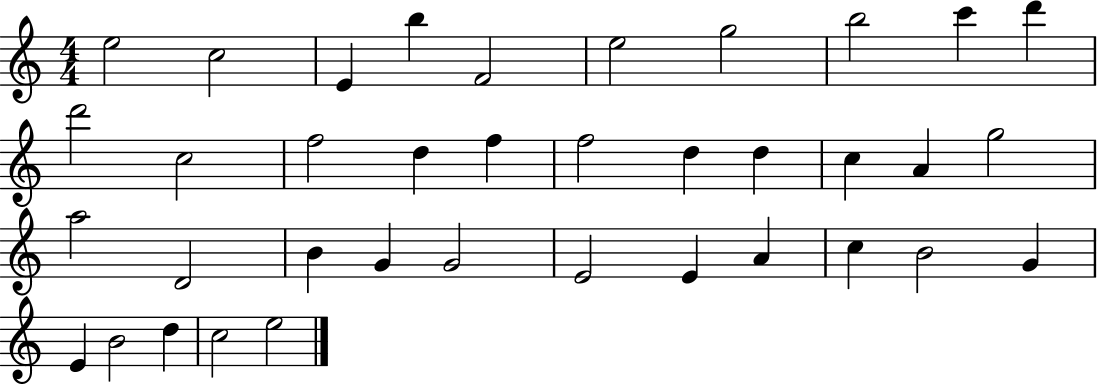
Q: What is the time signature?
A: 4/4